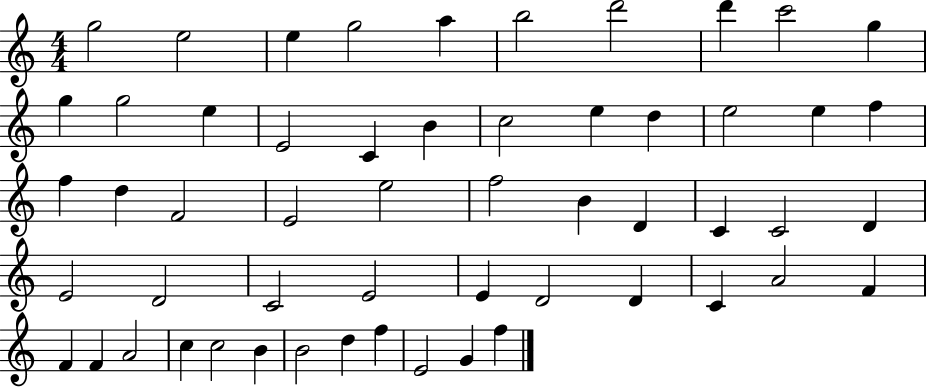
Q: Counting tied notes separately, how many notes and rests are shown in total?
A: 55